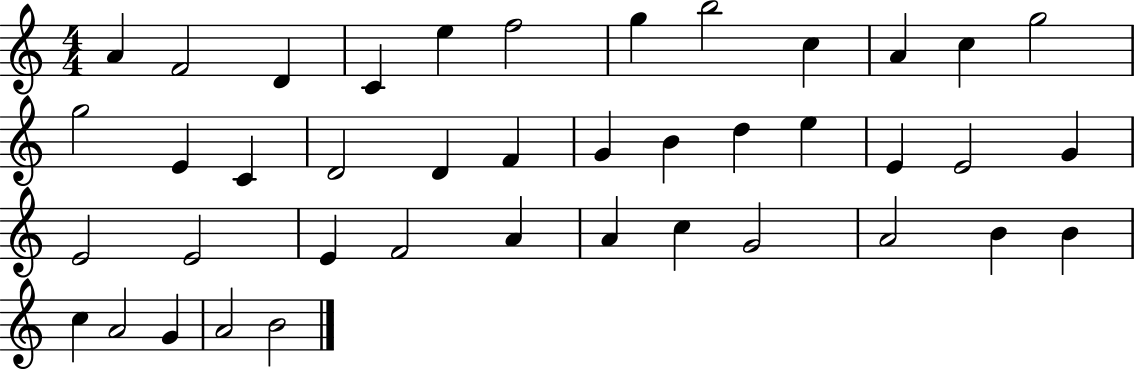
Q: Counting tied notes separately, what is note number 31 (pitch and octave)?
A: A4